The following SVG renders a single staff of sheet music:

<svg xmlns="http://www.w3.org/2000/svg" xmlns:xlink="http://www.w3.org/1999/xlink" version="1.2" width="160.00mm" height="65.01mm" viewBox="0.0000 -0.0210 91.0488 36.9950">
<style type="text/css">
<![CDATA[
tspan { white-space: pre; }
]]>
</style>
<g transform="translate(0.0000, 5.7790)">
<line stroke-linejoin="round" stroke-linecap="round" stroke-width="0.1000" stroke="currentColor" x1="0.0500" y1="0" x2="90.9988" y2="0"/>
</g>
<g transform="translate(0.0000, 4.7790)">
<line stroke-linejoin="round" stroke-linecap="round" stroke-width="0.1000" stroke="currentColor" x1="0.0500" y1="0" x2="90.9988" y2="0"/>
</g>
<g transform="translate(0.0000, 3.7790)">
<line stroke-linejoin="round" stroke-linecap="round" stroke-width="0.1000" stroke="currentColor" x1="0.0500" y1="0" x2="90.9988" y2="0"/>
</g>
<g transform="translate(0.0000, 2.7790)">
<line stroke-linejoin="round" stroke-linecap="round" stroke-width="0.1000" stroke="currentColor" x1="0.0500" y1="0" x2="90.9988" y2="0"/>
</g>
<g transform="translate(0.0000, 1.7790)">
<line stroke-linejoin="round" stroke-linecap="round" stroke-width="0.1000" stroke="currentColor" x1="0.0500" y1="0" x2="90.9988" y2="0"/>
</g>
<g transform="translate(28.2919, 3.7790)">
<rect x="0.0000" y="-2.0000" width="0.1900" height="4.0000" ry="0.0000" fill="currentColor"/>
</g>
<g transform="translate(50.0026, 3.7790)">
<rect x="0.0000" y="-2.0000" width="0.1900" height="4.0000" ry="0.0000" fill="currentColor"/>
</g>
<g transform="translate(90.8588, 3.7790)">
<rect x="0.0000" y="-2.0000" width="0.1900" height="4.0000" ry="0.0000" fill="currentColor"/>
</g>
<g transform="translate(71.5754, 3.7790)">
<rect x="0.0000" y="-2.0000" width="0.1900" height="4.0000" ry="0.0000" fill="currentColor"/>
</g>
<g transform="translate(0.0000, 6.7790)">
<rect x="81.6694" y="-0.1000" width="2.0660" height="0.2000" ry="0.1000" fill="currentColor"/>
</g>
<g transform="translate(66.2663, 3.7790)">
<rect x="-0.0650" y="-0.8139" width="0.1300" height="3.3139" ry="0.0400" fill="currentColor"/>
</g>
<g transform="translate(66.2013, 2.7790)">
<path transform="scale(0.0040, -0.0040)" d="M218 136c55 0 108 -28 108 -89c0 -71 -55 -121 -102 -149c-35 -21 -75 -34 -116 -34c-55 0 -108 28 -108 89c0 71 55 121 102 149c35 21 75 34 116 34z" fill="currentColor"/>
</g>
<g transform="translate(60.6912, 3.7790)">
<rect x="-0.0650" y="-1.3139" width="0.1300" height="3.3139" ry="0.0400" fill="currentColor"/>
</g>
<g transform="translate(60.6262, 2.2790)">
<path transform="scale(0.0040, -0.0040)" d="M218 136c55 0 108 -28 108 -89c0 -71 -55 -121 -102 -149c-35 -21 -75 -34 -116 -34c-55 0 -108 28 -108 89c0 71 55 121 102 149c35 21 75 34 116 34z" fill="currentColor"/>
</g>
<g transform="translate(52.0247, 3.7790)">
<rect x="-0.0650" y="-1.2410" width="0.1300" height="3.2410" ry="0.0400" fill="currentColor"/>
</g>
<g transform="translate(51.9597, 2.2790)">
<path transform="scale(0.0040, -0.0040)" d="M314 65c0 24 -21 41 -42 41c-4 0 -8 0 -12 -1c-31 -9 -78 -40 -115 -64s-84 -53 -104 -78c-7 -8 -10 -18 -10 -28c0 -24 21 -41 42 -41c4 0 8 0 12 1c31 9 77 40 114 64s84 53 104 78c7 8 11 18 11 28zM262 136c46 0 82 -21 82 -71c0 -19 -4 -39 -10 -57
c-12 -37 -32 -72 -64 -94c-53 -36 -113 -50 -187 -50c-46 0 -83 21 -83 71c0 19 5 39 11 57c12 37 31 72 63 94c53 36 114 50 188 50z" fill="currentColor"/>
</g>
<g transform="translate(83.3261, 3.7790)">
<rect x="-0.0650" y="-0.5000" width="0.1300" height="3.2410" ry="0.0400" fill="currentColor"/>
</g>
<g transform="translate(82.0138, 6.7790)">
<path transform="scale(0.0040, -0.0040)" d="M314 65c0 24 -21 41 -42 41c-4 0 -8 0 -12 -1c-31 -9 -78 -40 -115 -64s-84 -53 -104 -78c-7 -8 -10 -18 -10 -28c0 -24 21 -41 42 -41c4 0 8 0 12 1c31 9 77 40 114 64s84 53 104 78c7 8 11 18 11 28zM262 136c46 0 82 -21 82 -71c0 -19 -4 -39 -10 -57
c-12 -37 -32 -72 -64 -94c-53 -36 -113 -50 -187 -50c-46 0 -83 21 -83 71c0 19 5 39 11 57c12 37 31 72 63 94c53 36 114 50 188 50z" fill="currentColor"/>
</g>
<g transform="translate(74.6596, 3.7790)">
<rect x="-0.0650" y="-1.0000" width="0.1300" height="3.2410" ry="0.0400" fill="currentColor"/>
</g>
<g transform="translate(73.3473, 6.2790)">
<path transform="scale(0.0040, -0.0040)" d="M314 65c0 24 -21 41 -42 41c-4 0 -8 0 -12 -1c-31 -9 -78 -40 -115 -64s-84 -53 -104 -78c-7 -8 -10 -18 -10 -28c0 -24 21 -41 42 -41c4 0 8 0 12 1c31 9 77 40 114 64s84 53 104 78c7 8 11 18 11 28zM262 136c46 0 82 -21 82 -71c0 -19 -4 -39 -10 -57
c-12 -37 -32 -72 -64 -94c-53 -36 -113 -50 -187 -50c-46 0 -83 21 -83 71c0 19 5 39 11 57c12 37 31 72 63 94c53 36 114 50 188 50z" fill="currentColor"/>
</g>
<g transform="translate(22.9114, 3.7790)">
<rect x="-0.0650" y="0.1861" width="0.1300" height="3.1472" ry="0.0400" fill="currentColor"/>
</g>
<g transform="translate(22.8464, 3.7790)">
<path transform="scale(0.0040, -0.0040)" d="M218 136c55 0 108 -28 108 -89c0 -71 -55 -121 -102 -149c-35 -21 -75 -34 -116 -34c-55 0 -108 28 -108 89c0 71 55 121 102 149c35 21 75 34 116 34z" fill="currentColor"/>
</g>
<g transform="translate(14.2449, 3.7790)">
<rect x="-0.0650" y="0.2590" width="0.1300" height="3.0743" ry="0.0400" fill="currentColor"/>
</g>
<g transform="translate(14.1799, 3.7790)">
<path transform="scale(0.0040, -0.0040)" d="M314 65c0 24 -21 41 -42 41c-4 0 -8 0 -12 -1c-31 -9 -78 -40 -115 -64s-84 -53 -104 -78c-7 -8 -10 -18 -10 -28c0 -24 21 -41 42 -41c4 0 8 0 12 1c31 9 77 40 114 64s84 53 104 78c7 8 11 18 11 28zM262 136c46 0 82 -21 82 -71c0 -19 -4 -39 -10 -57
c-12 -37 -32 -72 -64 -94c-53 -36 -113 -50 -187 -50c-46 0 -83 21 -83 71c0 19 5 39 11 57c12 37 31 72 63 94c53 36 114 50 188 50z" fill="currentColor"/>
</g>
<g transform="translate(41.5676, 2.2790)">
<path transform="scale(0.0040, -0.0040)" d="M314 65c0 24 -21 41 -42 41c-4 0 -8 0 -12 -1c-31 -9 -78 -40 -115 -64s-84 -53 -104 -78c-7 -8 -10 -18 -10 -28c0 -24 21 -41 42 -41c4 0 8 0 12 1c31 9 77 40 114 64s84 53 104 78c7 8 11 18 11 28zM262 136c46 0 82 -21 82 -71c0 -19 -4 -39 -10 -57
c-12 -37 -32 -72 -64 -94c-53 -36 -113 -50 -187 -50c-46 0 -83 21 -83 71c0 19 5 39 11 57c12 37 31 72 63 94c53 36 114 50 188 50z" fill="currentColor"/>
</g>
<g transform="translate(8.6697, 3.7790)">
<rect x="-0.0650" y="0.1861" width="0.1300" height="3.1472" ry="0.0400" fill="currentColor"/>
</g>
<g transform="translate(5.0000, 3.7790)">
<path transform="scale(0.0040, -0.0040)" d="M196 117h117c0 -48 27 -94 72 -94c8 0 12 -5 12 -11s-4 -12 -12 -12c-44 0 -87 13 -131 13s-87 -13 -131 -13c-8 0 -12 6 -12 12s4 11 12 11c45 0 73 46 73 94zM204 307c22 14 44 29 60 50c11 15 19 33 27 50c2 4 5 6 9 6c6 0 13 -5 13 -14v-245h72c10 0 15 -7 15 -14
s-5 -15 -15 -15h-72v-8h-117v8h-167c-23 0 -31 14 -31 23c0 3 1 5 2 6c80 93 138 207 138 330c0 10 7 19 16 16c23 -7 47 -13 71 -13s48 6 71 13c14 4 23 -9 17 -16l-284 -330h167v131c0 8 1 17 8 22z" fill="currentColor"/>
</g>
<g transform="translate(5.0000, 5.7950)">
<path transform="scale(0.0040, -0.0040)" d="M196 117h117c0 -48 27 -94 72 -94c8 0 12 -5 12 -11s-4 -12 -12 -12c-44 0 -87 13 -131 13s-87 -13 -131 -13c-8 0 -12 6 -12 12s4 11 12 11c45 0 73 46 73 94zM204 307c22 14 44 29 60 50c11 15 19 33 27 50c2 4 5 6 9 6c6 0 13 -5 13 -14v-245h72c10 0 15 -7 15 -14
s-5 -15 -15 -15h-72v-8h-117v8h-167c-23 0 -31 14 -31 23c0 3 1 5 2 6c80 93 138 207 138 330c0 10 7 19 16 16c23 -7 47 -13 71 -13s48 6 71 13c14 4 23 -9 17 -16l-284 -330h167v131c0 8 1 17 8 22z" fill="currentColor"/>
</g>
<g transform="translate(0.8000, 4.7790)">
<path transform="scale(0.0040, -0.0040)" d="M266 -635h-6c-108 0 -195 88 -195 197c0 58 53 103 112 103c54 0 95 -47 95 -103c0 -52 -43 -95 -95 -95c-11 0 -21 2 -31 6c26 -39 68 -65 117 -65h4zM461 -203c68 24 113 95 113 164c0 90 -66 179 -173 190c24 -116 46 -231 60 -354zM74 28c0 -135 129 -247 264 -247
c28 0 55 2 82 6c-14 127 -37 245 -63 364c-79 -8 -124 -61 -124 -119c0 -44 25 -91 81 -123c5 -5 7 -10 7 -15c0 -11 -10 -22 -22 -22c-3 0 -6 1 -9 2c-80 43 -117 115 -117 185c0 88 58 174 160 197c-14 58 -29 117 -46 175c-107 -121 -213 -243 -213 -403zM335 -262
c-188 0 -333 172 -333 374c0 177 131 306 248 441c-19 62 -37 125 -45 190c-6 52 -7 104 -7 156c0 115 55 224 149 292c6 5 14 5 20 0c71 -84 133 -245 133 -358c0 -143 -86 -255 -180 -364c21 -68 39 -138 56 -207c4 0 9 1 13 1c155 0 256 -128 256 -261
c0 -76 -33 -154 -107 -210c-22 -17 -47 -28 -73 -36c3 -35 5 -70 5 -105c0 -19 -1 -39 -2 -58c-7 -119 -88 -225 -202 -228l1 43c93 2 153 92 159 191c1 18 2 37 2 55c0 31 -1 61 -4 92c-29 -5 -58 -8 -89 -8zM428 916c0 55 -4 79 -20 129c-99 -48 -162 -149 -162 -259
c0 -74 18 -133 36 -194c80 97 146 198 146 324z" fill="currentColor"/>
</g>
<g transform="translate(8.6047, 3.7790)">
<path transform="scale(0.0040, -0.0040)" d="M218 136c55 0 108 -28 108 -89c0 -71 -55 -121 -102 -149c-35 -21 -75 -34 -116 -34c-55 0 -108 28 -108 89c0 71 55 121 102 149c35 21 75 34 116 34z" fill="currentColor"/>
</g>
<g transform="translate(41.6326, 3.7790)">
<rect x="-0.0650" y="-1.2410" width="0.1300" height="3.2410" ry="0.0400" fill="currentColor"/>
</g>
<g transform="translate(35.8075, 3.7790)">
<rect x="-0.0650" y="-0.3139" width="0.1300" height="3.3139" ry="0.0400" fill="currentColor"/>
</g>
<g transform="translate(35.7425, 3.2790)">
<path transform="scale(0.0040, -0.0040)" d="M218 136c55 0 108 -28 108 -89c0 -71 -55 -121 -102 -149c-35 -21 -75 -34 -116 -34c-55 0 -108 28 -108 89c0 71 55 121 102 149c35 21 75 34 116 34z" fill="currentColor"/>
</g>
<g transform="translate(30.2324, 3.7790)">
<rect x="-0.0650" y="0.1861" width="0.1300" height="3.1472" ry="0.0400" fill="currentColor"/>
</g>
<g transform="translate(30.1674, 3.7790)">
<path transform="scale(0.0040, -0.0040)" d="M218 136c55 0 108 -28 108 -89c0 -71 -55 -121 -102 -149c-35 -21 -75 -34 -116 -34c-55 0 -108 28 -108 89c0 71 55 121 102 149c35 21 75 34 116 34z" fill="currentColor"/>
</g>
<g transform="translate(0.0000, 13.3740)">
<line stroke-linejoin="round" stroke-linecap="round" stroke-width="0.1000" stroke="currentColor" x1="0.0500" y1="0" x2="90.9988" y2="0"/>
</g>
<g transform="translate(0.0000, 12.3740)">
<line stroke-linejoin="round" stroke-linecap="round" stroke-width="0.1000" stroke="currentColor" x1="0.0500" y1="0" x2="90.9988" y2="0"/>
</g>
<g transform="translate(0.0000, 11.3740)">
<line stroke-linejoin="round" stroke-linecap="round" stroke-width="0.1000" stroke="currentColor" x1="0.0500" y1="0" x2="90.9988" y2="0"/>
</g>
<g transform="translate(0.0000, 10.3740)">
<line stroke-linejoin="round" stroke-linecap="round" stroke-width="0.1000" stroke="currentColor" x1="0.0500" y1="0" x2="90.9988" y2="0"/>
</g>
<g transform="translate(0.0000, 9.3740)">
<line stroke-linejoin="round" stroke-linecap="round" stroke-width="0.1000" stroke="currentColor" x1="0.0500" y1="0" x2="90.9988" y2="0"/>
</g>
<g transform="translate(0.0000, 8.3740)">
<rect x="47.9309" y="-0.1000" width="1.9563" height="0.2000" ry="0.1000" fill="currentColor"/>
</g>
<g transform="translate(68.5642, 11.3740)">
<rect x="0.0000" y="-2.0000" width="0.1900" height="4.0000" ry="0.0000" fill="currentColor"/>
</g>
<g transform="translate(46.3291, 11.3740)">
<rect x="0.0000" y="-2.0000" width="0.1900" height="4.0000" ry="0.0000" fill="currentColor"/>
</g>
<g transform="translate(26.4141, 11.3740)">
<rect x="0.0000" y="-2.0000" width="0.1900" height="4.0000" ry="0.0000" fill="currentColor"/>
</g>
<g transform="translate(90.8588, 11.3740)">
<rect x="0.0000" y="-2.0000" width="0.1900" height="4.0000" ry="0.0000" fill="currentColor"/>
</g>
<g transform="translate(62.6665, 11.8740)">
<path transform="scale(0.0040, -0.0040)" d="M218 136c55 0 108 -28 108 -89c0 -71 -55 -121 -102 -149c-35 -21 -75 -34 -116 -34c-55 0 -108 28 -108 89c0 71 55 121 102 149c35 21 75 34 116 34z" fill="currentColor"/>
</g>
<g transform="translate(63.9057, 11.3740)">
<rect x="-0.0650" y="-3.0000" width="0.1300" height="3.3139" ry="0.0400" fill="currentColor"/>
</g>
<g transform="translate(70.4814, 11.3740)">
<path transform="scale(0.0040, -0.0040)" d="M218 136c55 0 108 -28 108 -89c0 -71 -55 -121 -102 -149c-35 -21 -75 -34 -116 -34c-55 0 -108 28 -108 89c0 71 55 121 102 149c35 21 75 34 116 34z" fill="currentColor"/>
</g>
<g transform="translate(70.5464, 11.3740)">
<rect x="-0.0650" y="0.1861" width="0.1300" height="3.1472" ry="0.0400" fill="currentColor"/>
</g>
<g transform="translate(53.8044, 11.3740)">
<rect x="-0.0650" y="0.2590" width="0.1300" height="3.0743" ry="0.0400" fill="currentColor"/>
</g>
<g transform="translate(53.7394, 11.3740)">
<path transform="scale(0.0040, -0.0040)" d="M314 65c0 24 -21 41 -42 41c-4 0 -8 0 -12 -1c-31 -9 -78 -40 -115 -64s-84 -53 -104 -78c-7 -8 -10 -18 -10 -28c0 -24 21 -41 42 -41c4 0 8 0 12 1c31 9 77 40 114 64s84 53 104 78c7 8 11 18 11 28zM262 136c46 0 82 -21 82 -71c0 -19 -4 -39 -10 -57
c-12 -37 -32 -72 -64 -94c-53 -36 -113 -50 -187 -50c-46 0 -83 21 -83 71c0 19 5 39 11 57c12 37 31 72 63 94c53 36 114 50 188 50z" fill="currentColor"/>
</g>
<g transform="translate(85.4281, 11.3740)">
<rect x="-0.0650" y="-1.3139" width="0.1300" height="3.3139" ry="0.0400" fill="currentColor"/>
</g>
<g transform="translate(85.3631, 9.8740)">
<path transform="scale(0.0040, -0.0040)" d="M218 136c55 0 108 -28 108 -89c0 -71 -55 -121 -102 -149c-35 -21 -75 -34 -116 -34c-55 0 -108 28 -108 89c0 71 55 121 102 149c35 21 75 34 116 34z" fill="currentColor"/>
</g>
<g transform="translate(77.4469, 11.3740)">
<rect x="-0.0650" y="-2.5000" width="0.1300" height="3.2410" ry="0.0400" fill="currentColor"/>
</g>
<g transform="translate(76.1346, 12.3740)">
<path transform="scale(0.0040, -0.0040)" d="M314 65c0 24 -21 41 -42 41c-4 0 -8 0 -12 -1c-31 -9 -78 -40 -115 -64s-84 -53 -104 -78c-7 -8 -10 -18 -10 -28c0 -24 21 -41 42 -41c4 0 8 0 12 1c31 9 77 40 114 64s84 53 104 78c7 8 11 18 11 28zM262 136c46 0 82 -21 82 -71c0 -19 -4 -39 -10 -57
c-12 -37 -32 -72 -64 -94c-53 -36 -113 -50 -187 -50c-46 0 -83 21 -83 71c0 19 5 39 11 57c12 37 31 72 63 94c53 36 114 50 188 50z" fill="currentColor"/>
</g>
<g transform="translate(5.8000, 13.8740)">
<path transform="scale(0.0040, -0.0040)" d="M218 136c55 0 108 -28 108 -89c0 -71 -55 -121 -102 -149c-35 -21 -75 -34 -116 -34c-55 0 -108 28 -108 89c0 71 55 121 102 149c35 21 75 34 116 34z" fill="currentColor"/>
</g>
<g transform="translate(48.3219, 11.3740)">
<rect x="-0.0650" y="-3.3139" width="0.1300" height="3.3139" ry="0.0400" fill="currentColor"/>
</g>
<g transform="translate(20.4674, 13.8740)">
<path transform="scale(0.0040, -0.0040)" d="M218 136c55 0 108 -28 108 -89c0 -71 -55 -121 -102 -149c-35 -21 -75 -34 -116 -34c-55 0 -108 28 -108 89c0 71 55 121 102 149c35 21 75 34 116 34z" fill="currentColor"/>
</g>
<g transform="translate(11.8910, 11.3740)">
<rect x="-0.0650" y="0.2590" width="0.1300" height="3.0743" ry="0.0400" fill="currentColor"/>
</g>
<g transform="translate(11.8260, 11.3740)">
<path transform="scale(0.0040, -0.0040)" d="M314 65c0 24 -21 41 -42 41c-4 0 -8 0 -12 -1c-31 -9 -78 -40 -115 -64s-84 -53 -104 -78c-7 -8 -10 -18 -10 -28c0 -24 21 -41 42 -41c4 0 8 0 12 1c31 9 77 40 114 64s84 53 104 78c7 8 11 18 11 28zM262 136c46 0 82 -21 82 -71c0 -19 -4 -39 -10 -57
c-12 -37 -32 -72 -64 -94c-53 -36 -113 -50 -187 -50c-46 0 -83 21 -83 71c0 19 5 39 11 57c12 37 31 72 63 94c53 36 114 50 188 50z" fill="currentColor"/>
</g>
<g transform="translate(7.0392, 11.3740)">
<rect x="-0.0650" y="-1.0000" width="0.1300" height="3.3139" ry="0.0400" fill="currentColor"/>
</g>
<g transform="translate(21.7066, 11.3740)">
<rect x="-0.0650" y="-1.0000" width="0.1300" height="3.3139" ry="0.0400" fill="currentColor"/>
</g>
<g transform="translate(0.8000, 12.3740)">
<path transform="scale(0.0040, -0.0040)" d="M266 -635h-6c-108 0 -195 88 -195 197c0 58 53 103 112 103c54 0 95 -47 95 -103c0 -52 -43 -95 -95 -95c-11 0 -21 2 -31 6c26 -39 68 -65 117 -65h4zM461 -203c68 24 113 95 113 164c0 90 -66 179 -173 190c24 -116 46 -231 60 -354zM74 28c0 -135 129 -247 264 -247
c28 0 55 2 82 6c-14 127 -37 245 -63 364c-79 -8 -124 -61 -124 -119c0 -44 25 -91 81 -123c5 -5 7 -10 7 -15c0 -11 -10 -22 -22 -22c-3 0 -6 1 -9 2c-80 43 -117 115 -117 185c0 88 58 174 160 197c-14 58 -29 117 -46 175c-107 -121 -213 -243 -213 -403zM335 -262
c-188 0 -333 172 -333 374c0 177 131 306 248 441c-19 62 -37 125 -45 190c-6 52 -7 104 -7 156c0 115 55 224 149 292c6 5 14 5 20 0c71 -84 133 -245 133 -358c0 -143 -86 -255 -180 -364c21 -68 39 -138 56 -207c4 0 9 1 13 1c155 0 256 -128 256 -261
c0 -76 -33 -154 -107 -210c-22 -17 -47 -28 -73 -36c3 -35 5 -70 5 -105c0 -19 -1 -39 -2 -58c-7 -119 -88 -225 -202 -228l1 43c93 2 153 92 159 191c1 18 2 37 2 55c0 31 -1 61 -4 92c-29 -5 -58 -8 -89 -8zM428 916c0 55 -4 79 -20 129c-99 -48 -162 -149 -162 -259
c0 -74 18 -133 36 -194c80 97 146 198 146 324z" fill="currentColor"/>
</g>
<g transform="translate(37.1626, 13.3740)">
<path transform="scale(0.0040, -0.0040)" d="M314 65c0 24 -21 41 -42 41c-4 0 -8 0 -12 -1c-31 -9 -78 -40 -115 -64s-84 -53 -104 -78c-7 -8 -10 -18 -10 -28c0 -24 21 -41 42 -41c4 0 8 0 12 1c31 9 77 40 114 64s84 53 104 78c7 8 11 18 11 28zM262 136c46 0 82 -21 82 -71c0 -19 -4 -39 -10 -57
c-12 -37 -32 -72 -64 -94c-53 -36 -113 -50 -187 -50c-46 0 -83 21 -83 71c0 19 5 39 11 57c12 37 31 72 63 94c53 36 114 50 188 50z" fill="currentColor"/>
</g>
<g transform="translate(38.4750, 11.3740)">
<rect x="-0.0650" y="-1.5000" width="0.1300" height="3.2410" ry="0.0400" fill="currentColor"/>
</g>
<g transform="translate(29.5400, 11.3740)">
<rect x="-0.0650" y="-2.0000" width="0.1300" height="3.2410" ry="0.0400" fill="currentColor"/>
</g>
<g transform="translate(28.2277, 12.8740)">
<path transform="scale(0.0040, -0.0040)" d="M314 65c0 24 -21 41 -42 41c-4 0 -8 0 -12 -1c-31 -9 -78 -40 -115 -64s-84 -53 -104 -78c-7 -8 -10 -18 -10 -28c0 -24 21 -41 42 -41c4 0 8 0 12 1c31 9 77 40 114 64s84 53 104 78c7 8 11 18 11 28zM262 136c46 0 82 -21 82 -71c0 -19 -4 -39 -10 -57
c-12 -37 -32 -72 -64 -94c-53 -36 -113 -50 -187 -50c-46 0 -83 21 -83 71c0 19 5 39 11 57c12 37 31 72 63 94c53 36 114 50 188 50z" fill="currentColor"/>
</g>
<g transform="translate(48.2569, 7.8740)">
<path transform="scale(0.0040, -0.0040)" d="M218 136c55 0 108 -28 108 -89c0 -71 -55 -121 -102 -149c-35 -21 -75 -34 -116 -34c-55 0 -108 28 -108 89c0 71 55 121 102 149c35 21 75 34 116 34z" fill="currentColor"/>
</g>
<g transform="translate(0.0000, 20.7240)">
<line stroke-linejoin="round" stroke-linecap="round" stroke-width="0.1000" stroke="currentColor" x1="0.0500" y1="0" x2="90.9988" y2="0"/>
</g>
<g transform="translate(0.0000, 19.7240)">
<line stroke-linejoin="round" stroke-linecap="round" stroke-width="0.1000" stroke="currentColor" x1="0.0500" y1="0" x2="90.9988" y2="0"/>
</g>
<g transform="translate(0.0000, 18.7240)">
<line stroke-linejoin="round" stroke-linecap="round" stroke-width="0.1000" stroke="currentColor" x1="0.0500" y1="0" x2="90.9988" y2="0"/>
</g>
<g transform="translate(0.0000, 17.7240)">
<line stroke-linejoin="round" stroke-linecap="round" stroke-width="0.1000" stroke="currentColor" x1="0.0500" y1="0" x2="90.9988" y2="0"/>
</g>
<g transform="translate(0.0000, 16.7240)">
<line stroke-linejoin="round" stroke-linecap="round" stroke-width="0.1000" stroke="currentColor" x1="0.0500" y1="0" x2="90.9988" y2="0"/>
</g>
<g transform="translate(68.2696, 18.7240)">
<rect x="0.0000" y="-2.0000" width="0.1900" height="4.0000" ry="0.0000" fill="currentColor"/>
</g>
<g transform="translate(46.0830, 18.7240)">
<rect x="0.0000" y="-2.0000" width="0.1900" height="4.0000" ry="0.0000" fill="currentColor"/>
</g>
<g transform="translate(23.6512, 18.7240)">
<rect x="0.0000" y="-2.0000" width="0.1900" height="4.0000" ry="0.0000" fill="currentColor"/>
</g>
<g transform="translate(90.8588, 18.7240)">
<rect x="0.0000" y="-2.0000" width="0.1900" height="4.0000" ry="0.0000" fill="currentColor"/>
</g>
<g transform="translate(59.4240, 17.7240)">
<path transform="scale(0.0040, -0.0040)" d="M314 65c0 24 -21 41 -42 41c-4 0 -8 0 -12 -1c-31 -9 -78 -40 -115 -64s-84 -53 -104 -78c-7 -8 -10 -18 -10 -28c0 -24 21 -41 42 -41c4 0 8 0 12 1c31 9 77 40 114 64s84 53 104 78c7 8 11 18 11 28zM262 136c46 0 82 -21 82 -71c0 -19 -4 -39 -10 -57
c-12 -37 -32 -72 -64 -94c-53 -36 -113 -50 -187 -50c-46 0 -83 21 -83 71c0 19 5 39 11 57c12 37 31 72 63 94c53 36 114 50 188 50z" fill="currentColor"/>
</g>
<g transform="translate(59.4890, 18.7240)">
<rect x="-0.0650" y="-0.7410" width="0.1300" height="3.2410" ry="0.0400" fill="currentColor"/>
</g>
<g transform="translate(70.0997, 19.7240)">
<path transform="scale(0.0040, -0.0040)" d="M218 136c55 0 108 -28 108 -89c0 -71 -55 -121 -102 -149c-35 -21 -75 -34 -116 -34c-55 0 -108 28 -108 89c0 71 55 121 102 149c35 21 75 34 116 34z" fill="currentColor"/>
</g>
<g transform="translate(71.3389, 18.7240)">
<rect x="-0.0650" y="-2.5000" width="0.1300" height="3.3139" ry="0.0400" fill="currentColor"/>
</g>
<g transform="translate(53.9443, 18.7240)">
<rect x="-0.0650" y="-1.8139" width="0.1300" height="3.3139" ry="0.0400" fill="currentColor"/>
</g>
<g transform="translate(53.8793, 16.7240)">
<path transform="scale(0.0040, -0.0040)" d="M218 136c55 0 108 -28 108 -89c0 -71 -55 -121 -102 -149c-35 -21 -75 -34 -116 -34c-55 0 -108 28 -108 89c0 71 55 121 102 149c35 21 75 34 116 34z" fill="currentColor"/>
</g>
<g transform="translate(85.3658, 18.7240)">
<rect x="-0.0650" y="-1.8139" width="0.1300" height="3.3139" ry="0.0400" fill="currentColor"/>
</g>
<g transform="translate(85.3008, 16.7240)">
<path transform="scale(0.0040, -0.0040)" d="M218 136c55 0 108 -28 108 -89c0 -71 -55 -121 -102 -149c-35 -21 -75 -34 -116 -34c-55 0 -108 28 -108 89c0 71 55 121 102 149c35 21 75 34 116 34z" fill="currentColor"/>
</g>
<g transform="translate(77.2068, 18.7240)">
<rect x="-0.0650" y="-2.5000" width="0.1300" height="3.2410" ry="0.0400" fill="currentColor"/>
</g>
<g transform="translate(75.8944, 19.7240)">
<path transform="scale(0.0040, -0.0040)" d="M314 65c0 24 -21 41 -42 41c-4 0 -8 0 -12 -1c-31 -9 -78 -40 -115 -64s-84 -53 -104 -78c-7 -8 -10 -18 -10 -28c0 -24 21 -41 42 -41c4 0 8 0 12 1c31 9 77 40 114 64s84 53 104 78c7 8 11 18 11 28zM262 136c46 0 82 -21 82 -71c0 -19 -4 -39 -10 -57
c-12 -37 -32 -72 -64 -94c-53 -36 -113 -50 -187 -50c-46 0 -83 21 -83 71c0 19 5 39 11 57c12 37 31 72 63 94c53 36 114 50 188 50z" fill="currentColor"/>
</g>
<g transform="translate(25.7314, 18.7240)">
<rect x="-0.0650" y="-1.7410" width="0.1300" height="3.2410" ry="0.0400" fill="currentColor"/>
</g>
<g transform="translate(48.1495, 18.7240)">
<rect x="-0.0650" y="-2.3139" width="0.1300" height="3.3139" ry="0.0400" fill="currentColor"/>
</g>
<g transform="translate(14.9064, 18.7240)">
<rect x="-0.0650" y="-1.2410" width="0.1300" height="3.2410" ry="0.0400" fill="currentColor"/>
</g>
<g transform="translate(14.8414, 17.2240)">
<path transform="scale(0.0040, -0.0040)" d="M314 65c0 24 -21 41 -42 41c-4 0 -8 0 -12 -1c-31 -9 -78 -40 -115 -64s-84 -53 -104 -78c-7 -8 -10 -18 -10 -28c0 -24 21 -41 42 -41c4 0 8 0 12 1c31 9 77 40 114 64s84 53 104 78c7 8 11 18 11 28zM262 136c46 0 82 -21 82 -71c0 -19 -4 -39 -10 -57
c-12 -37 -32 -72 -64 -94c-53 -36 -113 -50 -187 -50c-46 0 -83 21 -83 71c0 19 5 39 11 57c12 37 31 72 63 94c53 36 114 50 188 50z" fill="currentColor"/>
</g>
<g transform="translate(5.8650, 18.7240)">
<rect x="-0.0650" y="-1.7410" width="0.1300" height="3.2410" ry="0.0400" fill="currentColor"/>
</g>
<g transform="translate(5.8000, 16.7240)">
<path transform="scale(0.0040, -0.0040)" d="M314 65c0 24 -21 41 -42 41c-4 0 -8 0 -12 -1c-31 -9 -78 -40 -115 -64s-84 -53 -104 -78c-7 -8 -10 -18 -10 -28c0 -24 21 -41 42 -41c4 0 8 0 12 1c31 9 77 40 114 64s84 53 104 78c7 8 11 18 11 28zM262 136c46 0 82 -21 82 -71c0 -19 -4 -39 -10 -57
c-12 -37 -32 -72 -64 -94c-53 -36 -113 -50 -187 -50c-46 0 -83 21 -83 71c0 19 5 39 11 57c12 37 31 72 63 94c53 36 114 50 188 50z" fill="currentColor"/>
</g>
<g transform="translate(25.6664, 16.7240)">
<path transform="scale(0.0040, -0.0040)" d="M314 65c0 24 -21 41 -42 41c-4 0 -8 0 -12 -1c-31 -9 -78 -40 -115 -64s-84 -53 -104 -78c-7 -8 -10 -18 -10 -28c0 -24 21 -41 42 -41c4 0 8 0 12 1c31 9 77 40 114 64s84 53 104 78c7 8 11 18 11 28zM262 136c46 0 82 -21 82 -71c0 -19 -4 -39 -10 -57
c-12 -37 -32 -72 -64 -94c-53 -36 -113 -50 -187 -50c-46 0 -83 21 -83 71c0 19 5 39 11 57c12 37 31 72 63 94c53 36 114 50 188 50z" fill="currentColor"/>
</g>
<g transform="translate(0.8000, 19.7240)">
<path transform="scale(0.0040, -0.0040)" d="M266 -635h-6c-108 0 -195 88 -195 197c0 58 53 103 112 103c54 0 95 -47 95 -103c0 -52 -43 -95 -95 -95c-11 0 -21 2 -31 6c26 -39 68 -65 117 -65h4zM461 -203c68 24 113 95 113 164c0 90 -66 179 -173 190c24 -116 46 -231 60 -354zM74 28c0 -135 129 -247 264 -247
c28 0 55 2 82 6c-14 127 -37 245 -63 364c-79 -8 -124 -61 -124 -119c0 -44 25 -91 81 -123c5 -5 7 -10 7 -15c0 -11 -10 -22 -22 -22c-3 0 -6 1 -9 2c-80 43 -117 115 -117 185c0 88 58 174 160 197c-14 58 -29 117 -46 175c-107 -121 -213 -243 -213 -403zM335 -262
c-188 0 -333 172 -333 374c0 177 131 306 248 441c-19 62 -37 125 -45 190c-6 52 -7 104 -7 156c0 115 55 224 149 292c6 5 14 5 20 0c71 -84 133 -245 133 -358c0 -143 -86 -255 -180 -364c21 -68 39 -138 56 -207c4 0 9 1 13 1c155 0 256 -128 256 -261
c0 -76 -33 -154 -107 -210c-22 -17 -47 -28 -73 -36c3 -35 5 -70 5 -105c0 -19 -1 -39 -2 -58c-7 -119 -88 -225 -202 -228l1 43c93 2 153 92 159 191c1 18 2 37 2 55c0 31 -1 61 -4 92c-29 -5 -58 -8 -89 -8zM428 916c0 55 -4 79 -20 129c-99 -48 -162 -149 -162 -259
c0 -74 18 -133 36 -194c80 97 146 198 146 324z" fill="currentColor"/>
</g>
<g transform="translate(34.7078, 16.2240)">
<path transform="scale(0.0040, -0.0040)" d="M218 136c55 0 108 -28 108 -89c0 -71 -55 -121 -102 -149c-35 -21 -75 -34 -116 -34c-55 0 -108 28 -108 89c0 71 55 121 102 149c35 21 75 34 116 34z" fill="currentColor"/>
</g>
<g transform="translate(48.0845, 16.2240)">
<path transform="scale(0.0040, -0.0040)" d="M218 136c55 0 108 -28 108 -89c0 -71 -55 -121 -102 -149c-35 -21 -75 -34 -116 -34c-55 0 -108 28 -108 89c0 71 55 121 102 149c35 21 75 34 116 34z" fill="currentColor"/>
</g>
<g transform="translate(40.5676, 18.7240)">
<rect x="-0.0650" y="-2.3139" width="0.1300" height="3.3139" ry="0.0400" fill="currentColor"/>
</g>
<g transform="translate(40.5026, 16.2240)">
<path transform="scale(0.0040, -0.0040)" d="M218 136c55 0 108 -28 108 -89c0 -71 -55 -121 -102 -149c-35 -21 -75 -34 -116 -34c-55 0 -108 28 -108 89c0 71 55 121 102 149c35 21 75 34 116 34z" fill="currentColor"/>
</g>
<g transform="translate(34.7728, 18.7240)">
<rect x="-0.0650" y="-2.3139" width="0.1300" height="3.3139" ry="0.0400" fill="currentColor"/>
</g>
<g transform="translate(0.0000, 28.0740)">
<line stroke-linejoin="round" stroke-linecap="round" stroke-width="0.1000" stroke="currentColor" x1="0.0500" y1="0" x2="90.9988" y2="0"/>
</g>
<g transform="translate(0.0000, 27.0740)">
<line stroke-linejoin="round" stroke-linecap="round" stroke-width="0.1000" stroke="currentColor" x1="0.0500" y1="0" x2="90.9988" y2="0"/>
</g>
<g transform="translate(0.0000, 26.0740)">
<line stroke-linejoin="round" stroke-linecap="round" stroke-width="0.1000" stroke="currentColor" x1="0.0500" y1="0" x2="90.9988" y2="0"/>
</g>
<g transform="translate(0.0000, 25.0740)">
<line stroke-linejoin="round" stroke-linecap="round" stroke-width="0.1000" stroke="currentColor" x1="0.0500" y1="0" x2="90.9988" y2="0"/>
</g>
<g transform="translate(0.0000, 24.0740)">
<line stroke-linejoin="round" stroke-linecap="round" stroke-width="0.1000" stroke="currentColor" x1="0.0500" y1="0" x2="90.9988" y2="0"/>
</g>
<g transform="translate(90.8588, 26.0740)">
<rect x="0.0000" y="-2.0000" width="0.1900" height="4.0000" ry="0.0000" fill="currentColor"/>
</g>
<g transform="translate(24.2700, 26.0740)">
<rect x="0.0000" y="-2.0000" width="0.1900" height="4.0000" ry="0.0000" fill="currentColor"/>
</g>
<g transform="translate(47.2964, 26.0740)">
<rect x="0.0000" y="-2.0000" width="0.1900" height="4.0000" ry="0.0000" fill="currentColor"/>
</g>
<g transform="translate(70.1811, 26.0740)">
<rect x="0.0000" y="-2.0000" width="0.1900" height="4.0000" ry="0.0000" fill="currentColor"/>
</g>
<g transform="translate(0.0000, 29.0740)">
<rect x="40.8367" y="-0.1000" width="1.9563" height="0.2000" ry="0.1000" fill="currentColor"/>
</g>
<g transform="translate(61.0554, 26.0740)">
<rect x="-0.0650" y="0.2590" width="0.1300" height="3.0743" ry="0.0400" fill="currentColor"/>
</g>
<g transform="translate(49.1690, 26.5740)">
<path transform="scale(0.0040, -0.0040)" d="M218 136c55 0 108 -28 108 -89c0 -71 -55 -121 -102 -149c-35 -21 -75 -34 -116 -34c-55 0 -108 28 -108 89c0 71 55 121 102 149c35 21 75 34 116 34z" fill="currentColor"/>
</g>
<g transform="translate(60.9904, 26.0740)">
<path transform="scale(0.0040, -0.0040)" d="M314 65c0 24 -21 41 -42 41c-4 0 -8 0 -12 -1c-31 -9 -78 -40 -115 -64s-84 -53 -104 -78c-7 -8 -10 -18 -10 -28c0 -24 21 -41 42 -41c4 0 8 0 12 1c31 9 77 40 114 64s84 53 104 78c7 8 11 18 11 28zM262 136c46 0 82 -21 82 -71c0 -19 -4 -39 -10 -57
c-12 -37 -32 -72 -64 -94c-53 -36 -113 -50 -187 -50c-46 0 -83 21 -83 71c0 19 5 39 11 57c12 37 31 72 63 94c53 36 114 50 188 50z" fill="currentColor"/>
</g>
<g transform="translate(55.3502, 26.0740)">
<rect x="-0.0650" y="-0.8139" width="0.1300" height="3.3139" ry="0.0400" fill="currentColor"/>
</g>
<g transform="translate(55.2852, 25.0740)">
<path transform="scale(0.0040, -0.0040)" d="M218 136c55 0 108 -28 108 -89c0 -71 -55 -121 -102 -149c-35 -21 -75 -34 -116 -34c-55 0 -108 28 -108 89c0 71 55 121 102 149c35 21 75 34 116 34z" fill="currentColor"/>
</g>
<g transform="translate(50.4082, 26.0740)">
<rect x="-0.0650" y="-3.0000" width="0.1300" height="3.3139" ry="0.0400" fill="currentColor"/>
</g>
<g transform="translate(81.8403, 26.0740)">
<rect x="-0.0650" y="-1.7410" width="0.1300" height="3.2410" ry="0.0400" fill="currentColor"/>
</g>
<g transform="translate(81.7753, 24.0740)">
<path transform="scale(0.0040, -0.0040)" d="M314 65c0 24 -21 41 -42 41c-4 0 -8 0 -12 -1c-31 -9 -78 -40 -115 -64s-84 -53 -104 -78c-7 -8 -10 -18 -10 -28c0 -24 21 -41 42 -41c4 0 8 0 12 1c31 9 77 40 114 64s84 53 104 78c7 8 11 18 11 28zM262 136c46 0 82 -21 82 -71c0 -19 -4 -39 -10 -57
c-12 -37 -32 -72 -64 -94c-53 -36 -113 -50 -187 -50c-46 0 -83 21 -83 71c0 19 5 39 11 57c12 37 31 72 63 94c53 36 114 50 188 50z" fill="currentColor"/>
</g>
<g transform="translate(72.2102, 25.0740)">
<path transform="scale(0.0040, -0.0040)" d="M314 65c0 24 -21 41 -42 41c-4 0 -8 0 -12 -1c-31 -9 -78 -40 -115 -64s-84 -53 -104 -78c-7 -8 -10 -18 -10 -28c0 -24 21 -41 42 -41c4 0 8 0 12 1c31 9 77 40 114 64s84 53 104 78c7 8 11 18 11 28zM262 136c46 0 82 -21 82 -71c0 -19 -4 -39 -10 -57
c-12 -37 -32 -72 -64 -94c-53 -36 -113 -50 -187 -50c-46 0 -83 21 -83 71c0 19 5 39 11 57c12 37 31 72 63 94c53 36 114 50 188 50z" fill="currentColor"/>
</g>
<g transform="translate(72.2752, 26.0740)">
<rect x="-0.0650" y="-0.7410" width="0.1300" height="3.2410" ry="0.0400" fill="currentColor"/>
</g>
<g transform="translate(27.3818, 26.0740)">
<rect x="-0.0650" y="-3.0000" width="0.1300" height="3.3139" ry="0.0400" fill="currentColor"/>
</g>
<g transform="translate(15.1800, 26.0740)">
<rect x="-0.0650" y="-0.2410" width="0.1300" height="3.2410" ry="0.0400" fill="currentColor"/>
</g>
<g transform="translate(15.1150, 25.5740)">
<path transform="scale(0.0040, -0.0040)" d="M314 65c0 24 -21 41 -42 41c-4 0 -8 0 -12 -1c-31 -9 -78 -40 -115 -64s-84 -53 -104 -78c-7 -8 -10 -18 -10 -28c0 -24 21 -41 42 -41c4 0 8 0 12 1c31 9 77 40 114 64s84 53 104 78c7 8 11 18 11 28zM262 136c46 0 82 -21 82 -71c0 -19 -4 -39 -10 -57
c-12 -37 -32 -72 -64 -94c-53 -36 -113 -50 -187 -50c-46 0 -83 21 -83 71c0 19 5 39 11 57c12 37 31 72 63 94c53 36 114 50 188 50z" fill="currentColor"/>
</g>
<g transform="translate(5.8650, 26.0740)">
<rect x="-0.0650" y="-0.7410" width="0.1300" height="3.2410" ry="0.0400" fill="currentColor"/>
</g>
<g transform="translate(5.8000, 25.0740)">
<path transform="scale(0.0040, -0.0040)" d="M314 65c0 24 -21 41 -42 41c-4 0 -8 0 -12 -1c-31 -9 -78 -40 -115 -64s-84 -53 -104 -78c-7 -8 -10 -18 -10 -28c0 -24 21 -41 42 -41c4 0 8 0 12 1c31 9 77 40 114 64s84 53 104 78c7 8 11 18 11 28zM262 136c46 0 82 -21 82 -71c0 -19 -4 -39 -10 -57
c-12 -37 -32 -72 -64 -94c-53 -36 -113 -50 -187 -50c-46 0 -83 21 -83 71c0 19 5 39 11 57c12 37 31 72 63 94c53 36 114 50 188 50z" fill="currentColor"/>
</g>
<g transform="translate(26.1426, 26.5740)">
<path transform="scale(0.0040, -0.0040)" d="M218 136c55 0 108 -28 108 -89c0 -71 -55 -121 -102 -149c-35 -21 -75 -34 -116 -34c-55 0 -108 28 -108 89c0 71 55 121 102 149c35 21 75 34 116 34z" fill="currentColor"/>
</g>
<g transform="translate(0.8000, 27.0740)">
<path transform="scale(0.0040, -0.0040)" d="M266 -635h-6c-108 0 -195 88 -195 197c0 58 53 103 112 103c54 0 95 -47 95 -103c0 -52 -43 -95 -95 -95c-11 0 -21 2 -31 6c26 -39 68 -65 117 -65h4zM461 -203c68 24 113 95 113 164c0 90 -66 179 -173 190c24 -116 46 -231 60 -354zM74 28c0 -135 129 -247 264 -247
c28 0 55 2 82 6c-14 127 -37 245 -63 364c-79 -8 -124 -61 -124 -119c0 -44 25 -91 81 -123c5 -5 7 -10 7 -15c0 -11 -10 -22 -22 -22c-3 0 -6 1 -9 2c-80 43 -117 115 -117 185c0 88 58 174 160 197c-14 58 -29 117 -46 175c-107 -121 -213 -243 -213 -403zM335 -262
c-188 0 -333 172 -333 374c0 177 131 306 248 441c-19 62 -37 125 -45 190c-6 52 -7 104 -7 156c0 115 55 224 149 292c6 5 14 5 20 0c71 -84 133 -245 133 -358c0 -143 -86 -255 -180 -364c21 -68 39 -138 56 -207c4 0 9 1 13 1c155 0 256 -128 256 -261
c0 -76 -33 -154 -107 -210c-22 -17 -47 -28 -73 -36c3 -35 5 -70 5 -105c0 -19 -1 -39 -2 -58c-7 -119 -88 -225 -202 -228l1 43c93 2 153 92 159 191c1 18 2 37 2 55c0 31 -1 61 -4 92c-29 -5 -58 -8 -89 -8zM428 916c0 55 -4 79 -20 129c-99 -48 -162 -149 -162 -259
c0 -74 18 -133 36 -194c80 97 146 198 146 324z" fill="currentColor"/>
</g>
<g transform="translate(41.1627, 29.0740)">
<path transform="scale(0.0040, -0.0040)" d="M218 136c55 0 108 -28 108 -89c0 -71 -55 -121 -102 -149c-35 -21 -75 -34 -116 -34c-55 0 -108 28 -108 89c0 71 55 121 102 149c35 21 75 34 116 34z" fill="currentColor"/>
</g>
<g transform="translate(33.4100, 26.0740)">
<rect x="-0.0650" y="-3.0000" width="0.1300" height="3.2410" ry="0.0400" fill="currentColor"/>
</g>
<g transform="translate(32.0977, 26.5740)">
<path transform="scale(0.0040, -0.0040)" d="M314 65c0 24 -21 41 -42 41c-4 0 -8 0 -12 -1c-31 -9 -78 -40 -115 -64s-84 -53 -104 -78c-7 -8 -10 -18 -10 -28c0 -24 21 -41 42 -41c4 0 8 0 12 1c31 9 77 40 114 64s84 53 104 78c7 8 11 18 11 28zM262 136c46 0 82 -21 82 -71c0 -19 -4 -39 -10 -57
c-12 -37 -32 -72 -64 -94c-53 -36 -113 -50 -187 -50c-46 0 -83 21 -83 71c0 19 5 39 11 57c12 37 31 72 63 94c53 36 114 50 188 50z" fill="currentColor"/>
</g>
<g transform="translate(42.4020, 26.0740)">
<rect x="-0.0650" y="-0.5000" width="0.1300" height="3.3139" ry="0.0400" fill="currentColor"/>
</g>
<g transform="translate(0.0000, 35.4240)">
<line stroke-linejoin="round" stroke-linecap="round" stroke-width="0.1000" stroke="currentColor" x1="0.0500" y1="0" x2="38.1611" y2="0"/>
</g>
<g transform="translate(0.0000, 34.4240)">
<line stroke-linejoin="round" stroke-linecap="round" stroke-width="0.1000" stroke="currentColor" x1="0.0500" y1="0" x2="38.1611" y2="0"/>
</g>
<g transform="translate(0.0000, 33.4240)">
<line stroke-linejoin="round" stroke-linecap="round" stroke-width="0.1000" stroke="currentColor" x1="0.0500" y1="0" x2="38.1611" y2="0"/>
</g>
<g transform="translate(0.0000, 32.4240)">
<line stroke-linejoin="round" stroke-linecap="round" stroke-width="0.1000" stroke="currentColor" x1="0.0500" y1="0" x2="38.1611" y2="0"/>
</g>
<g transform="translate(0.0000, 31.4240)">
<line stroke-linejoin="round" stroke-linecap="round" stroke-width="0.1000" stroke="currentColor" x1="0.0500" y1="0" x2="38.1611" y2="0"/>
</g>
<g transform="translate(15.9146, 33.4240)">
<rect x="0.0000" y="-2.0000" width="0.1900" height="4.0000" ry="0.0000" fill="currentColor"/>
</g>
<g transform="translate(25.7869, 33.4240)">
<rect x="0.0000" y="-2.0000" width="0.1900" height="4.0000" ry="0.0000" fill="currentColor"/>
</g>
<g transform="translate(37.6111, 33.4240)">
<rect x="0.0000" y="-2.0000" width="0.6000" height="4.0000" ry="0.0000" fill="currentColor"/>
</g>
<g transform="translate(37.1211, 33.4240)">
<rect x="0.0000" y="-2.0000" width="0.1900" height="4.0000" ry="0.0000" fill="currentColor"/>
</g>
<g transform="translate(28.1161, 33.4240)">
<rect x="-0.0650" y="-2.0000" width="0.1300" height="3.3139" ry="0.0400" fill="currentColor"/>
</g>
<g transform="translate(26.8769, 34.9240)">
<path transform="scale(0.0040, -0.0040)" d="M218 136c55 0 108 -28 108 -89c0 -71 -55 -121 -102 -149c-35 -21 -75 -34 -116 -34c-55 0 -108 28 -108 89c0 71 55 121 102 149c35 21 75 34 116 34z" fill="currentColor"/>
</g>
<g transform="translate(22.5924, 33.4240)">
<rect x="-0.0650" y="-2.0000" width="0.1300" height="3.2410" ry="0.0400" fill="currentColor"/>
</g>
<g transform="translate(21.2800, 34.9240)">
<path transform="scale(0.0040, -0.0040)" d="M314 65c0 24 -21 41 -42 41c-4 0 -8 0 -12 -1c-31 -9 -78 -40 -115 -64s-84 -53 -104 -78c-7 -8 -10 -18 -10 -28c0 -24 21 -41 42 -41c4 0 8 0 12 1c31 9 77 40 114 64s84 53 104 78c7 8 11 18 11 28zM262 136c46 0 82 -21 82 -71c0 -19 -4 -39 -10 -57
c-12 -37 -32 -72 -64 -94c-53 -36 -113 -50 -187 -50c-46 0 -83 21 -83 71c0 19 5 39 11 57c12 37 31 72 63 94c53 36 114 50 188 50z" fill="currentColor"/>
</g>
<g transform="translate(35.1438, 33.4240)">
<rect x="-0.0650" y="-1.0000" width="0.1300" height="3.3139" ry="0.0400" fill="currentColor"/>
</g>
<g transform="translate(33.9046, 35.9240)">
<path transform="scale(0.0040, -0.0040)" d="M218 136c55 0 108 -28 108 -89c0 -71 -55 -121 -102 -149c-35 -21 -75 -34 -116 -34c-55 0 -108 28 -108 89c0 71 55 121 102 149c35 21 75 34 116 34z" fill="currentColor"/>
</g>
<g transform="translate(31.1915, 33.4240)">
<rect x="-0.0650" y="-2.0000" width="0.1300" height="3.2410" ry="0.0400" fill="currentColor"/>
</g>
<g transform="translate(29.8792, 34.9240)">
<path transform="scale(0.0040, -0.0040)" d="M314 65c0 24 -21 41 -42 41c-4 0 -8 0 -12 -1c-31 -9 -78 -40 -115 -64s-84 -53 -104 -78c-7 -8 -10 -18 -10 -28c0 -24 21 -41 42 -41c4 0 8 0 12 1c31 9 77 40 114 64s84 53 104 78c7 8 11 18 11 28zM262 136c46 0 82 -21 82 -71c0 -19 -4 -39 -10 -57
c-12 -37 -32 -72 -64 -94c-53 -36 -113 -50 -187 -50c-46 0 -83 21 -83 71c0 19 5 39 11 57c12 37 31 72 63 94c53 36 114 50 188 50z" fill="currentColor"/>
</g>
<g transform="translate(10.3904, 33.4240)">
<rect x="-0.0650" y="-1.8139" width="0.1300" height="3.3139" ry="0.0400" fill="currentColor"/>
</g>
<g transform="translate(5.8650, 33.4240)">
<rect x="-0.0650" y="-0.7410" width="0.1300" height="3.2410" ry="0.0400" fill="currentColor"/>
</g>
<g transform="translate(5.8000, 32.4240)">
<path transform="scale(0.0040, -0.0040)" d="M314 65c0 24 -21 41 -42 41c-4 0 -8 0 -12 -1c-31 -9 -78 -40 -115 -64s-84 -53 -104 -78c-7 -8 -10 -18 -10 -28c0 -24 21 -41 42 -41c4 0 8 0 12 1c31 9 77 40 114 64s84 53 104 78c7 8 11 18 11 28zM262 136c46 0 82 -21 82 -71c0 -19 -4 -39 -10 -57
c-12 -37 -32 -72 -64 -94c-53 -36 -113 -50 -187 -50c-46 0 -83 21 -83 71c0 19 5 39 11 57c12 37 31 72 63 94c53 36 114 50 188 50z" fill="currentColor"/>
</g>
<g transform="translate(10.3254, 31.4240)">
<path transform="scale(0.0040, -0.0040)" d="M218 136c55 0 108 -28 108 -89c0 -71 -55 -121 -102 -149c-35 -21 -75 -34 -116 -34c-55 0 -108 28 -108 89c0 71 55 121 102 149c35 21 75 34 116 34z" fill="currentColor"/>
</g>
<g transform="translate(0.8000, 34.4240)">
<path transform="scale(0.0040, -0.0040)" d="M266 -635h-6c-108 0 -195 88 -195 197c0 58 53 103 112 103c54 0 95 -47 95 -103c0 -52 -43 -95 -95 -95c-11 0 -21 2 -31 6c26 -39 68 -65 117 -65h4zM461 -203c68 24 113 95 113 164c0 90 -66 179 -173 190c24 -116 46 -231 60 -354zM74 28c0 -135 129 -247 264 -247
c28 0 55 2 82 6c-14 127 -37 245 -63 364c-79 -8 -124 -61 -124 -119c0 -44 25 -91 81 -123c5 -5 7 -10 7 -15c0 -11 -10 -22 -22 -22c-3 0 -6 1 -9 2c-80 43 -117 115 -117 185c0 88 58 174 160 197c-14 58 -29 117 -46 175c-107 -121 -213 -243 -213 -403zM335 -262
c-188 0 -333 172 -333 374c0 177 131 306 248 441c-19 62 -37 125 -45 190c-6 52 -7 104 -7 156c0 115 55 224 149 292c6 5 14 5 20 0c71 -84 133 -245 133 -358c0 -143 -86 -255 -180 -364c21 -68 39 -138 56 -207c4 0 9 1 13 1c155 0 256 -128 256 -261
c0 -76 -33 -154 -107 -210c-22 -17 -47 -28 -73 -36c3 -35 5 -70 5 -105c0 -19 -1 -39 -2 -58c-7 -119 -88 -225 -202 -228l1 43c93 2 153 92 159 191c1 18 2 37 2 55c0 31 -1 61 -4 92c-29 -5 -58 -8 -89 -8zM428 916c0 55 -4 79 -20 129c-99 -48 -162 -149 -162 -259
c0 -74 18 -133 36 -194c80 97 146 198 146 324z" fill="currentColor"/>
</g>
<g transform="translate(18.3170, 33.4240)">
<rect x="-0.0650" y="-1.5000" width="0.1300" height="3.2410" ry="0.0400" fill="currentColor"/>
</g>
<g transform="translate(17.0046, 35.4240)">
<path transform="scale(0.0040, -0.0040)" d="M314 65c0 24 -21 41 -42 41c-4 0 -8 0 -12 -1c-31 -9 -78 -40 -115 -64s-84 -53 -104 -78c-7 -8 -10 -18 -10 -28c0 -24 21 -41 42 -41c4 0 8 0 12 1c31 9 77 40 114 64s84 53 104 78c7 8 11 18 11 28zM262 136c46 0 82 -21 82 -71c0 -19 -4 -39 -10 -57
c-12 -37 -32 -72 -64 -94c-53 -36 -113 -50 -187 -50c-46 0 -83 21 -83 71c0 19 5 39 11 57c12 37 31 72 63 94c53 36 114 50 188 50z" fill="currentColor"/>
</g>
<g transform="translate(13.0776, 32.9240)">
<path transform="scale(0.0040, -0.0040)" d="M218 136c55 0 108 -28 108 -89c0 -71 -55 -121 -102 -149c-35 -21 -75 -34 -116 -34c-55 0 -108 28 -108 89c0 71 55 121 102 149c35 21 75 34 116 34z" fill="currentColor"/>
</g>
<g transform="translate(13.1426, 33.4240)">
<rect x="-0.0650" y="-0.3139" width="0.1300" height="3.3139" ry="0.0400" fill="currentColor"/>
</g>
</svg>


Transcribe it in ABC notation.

X:1
T:
M:4/4
L:1/8
K:C
B2 B4 B2 | B2 c2 e4 | e4 e2 d2 | D4 C4 |
D2 B4 D2 | F4 E4 | b2 B4 A2 | B2 G4 e2 |
f4 e4 | f4 g2 g2 | g2 f2 d4 | G2 G4 f2 |
d4 c4 | A2 A4 C2 | A2 d2 B4 | d4 f4 |
d4 f2 c2 | E4 F4 | F2 F4 D2 |]